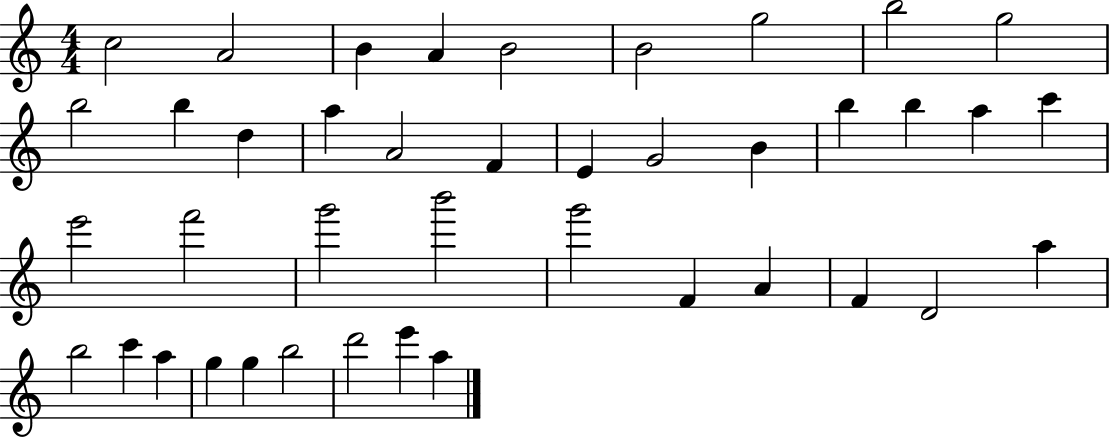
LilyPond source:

{
  \clef treble
  \numericTimeSignature
  \time 4/4
  \key c \major
  c''2 a'2 | b'4 a'4 b'2 | b'2 g''2 | b''2 g''2 | \break b''2 b''4 d''4 | a''4 a'2 f'4 | e'4 g'2 b'4 | b''4 b''4 a''4 c'''4 | \break e'''2 f'''2 | g'''2 b'''2 | g'''2 f'4 a'4 | f'4 d'2 a''4 | \break b''2 c'''4 a''4 | g''4 g''4 b''2 | d'''2 e'''4 a''4 | \bar "|."
}